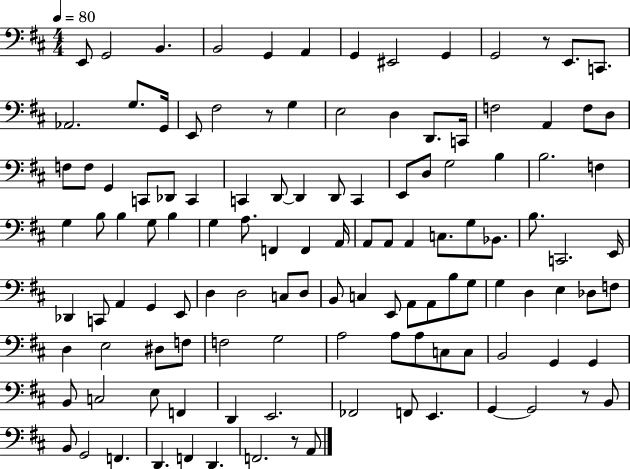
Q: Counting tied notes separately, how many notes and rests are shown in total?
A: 121